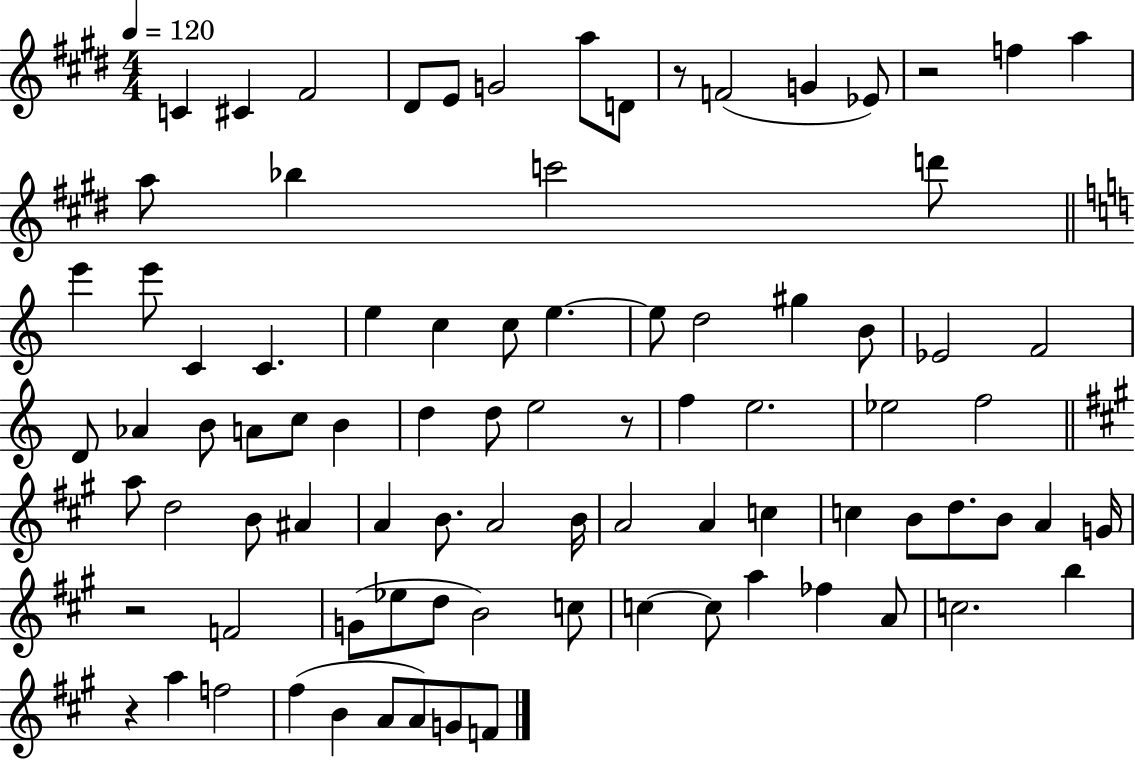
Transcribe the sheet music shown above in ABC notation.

X:1
T:
M:4/4
L:1/8
Q:1/4=120
K:E
=C2 ^C2 F4 | D E =G4 a =D | z (=F4 =G2 _E) | z4 =f2 a2 |
a _b2 =c'4 =d' ||
K:Am
e'2 e' C2 C3 | e2 c2 c e3- | e d4 ^g2 B | _E4 F4 |
D _A2 B =A c B2 | d2 d e4 z | f2 e6 | _e4 f4 ||
K:A
a d4 B ^A2 | A2 B3/2 A4 B/2 | A4 A2 =c2 | =c2 B d3/2 B A2 =G/2 |
z4 =F4 | (=G _e d B4) =c | =c2- =c a2 _f2 A | =c6 b2 |
z2 a2 =f4 | (f2 B2 A A) =G =F |]